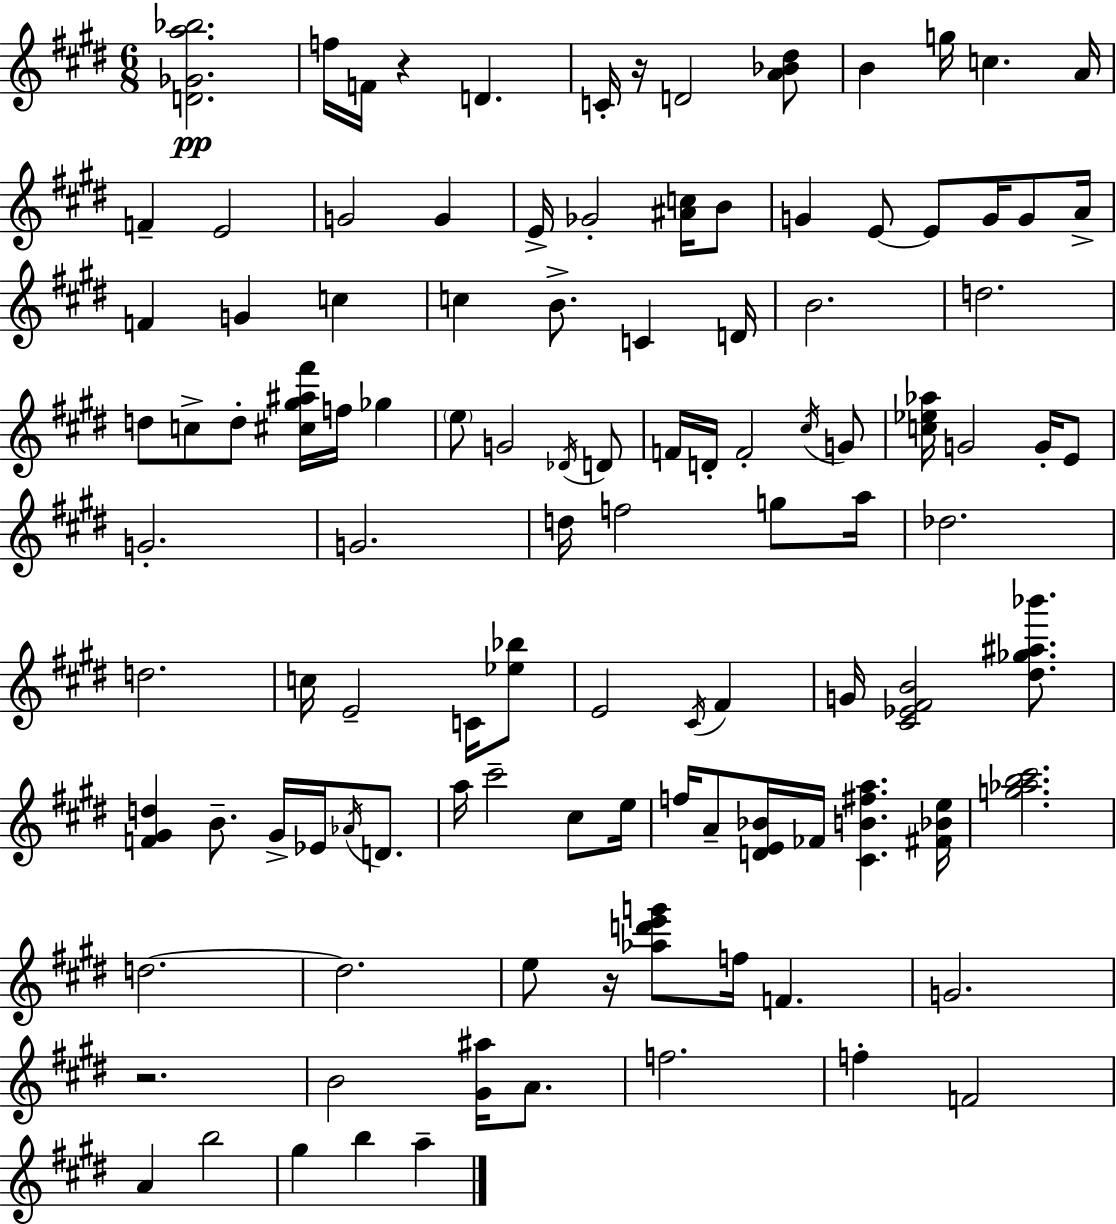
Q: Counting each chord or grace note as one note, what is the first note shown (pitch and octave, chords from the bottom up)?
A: [D4,Gb4,A5,Bb5]